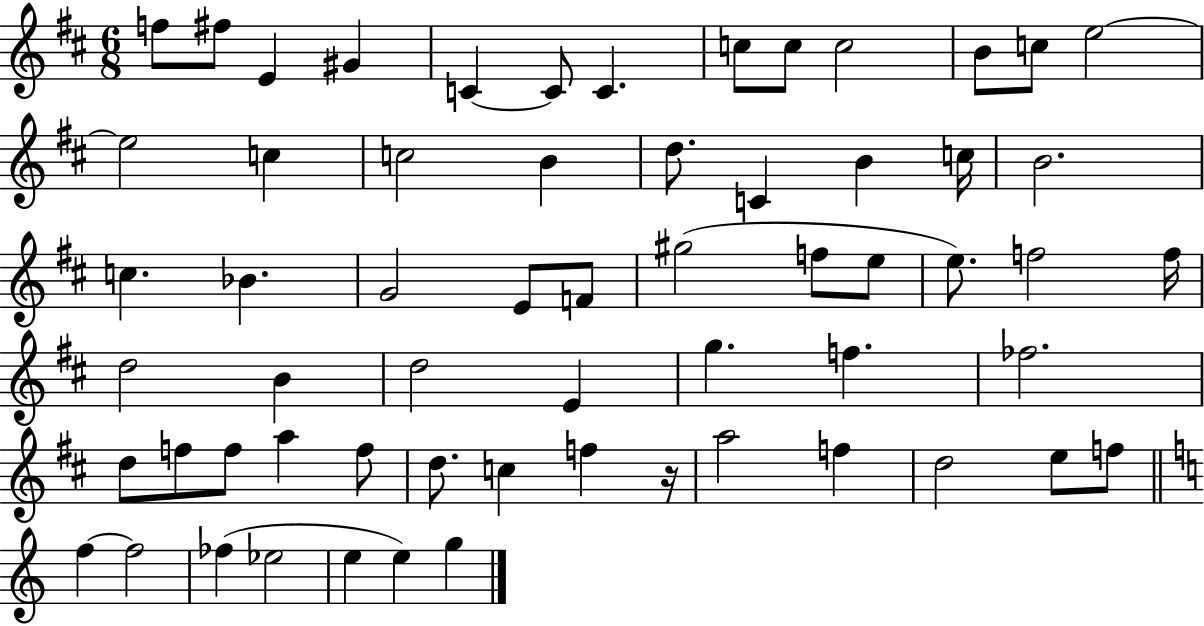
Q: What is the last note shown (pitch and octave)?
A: G5